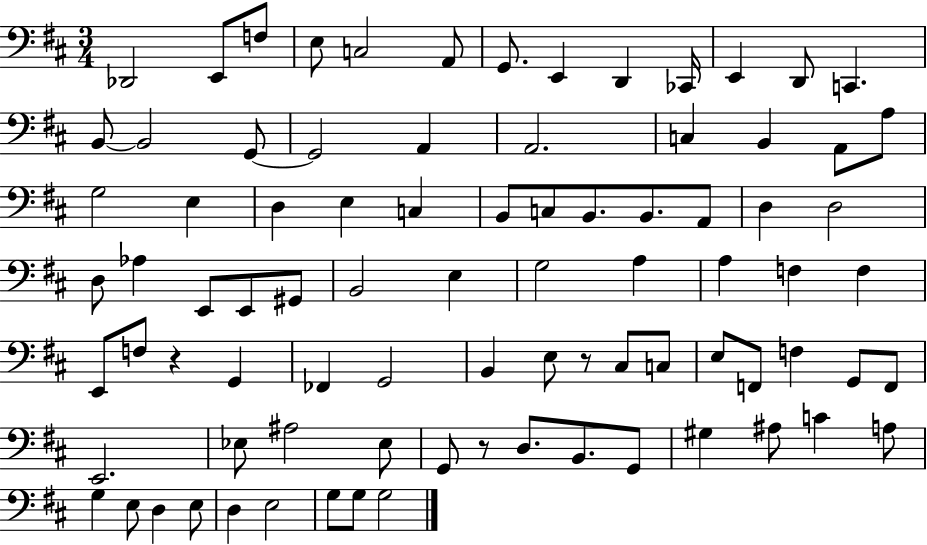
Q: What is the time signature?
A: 3/4